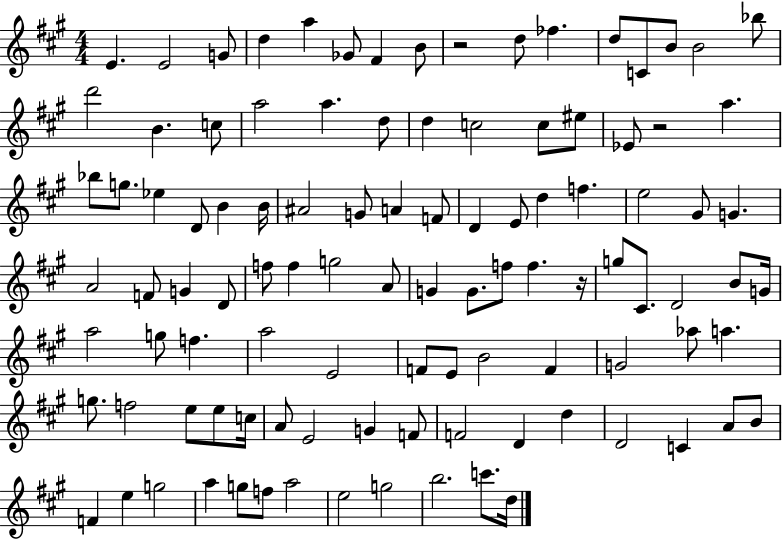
E4/q. E4/h G4/e D5/q A5/q Gb4/e F#4/q B4/e R/h D5/e Fb5/q. D5/e C4/e B4/e B4/h Bb5/e D6/h B4/q. C5/e A5/h A5/q. D5/e D5/q C5/h C5/e E#5/e Eb4/e R/h A5/q. Bb5/e G5/e. Eb5/q D4/e B4/q B4/s A#4/h G4/e A4/q F4/e D4/q E4/e D5/q F5/q. E5/h G#4/e G4/q. A4/h F4/e G4/q D4/e F5/e F5/q G5/h A4/e G4/q G4/e. F5/e F5/q. R/s G5/e C#4/e. D4/h B4/e G4/s A5/h G5/e F5/q. A5/h E4/h F4/e E4/e B4/h F4/q G4/h Ab5/e A5/q. G5/e. F5/h E5/e E5/e C5/s A4/e E4/h G4/q F4/e F4/h D4/q D5/q D4/h C4/q A4/e B4/e F4/q E5/q G5/h A5/q G5/e F5/e A5/h E5/h G5/h B5/h. C6/e. D5/s